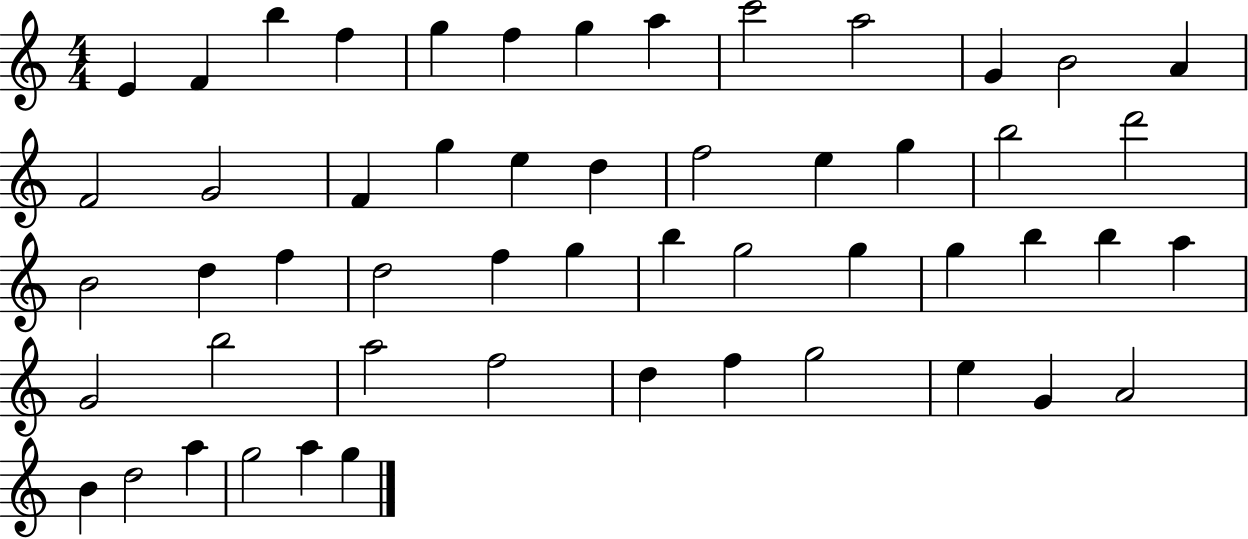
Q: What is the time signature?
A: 4/4